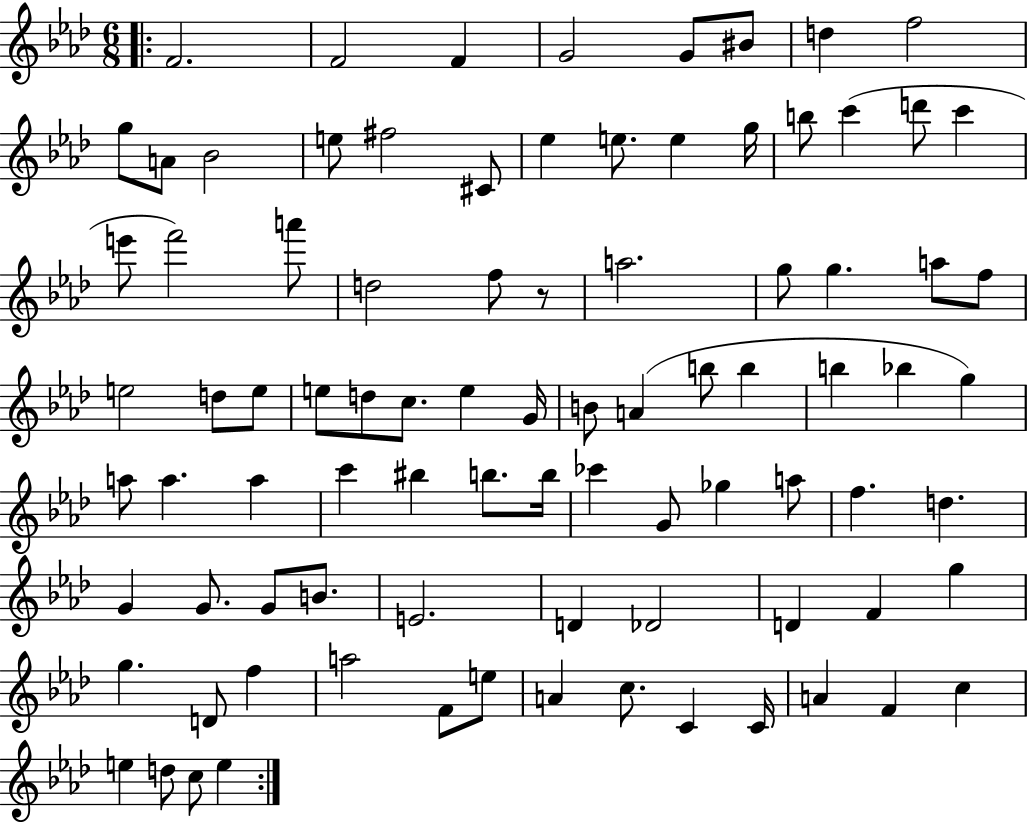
{
  \clef treble
  \numericTimeSignature
  \time 6/8
  \key aes \major
  \repeat volta 2 { \bar ".|:" f'2. | f'2 f'4 | g'2 g'8 bis'8 | d''4 f''2 | \break g''8 a'8 bes'2 | e''8 fis''2 cis'8 | ees''4 e''8. e''4 g''16 | b''8 c'''4( d'''8 c'''4 | \break e'''8 f'''2) a'''8 | d''2 f''8 r8 | a''2. | g''8 g''4. a''8 f''8 | \break e''2 d''8 e''8 | e''8 d''8 c''8. e''4 g'16 | b'8 a'4( b''8 b''4 | b''4 bes''4 g''4) | \break a''8 a''4. a''4 | c'''4 bis''4 b''8. b''16 | ces'''4 g'8 ges''4 a''8 | f''4. d''4. | \break g'4 g'8. g'8 b'8. | e'2. | d'4 des'2 | d'4 f'4 g''4 | \break g''4. d'8 f''4 | a''2 f'8 e''8 | a'4 c''8. c'4 c'16 | a'4 f'4 c''4 | \break e''4 d''8 c''8 e''4 | }
}